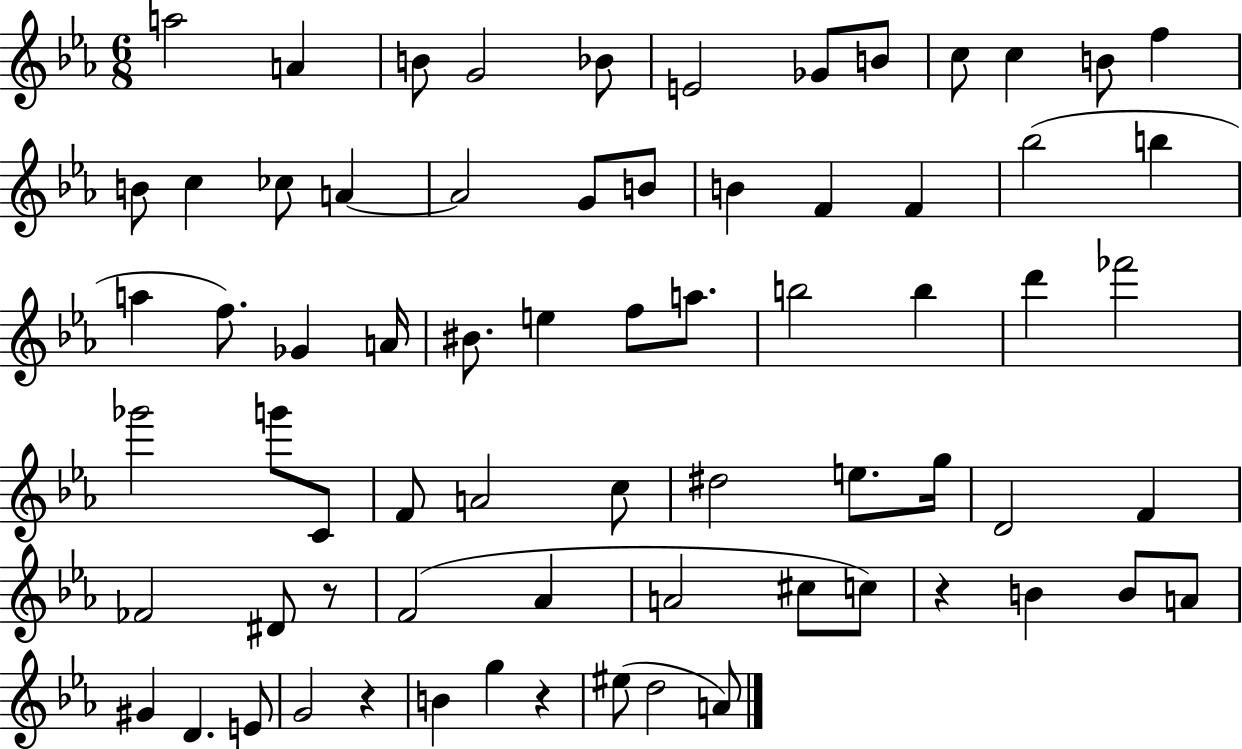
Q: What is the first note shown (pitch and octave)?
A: A5